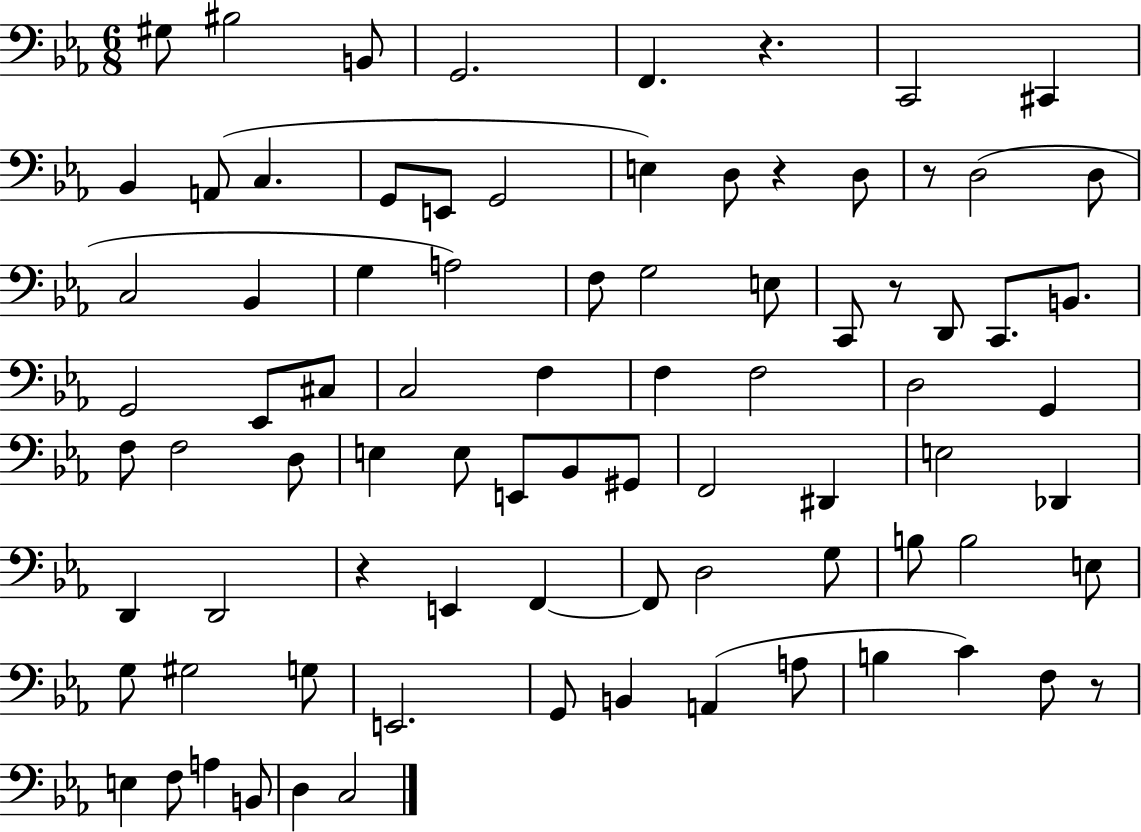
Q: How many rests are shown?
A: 6